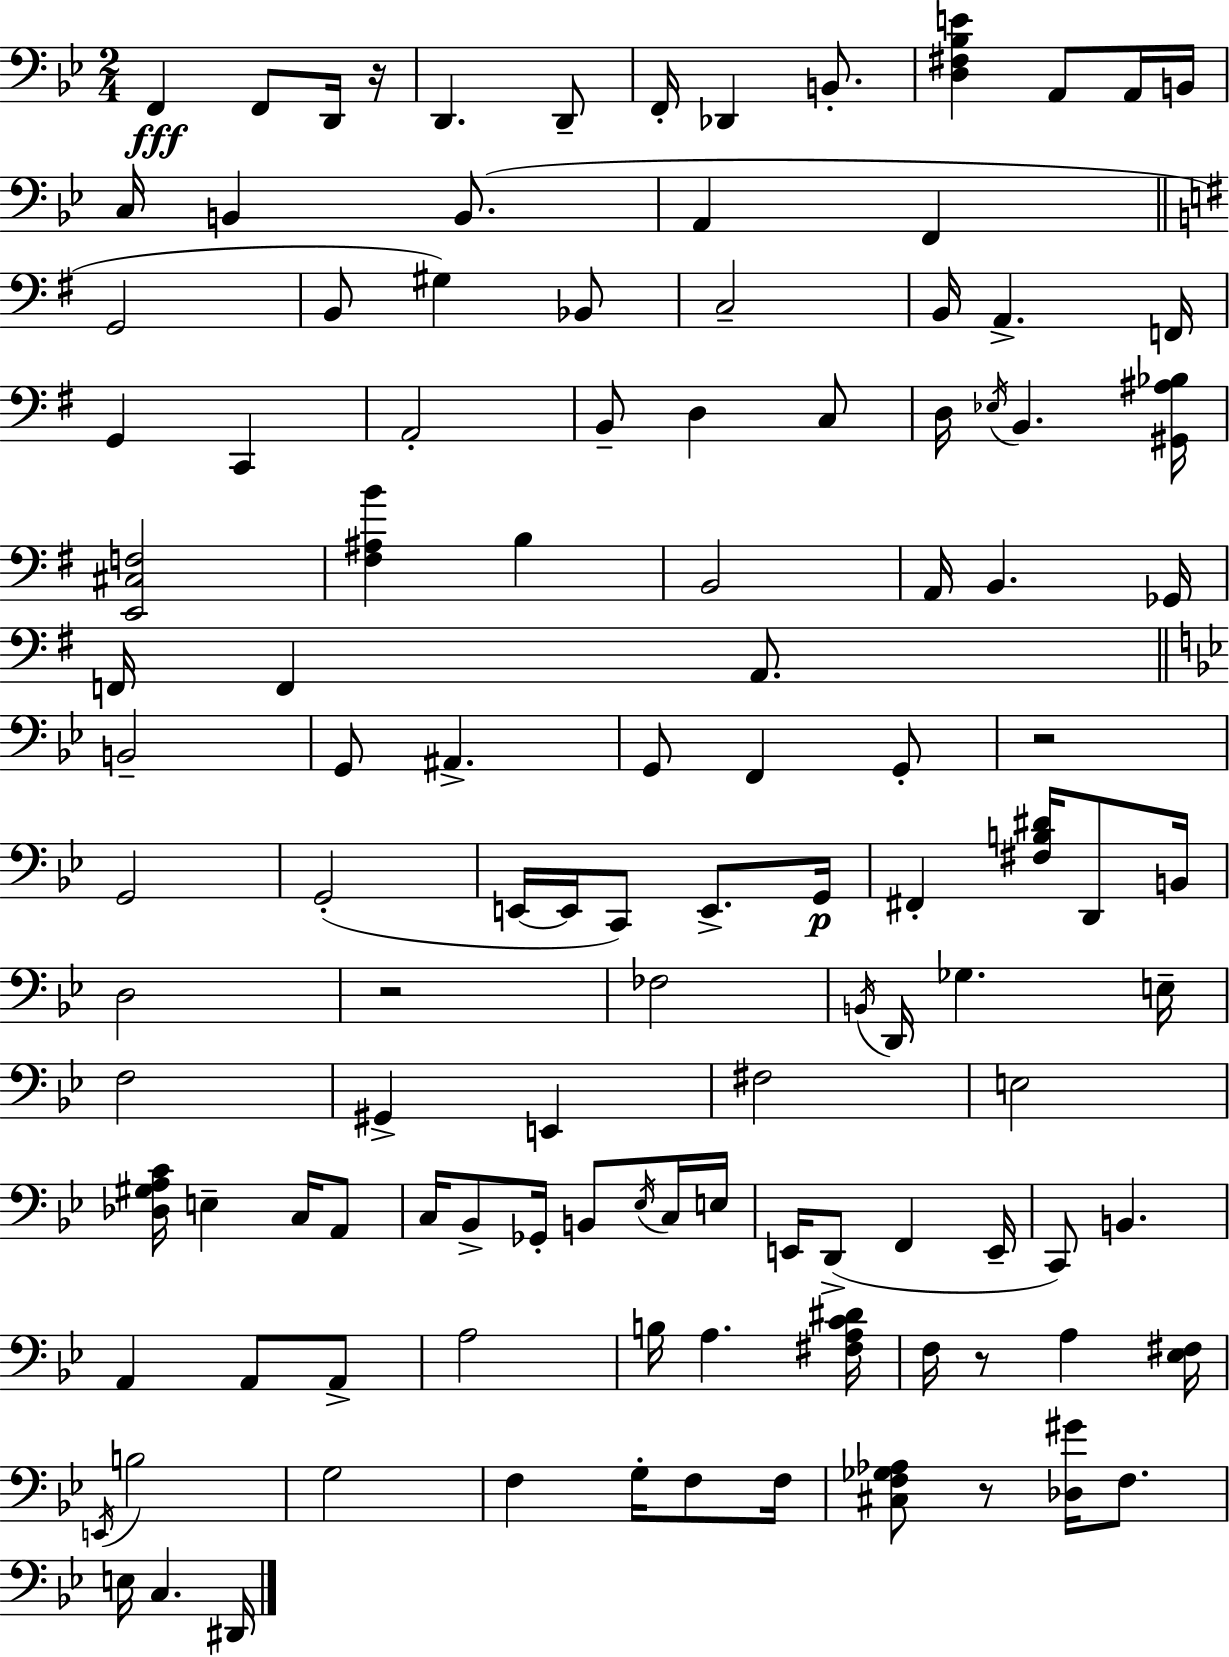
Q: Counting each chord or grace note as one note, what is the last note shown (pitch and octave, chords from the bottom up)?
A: D#2